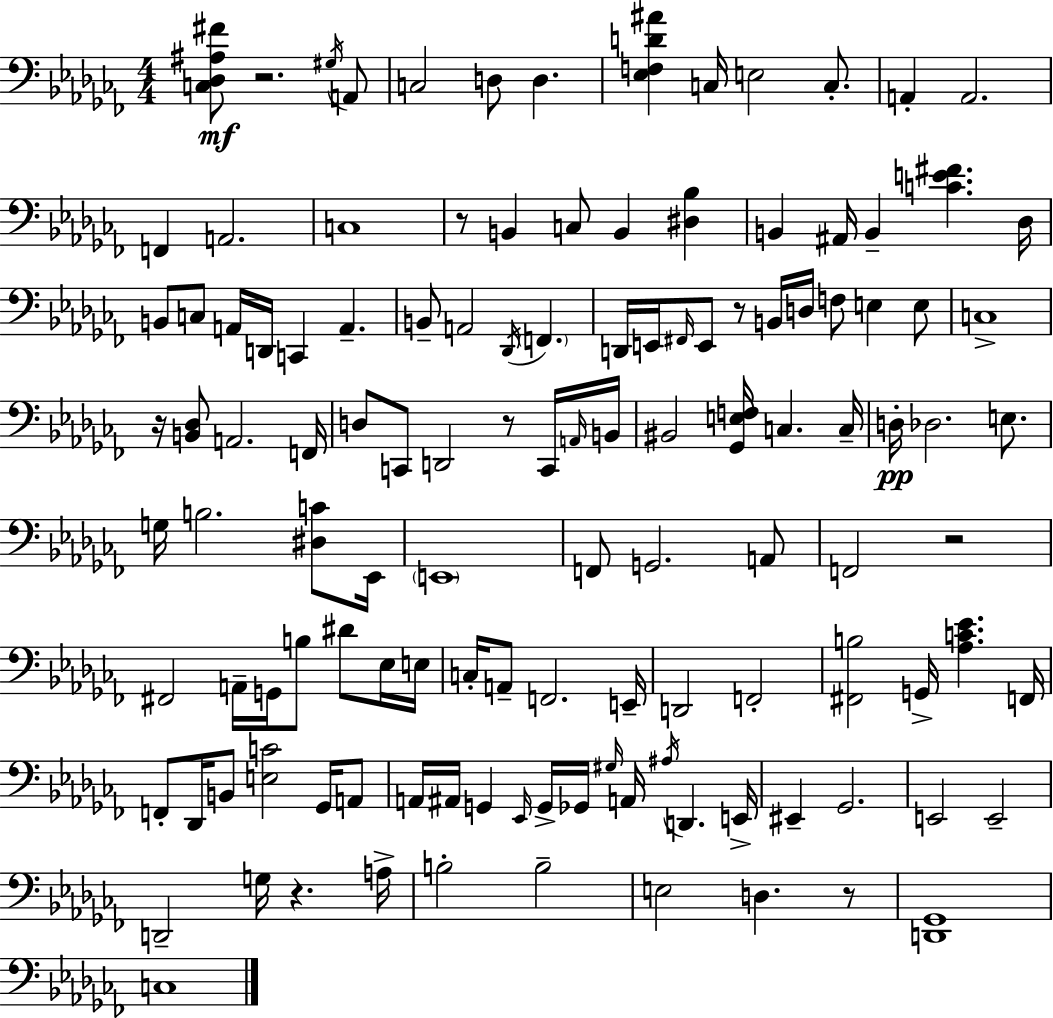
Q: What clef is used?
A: bass